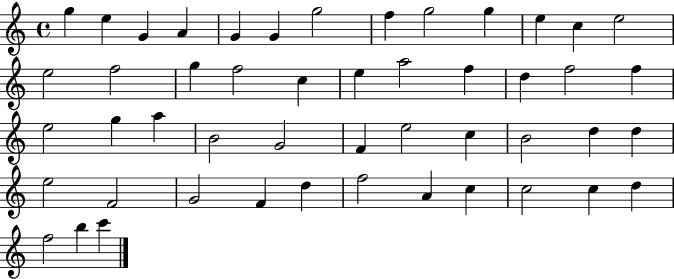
G5/q E5/q G4/q A4/q G4/q G4/q G5/h F5/q G5/h G5/q E5/q C5/q E5/h E5/h F5/h G5/q F5/h C5/q E5/q A5/h F5/q D5/q F5/h F5/q E5/h G5/q A5/q B4/h G4/h F4/q E5/h C5/q B4/h D5/q D5/q E5/h F4/h G4/h F4/q D5/q F5/h A4/q C5/q C5/h C5/q D5/q F5/h B5/q C6/q